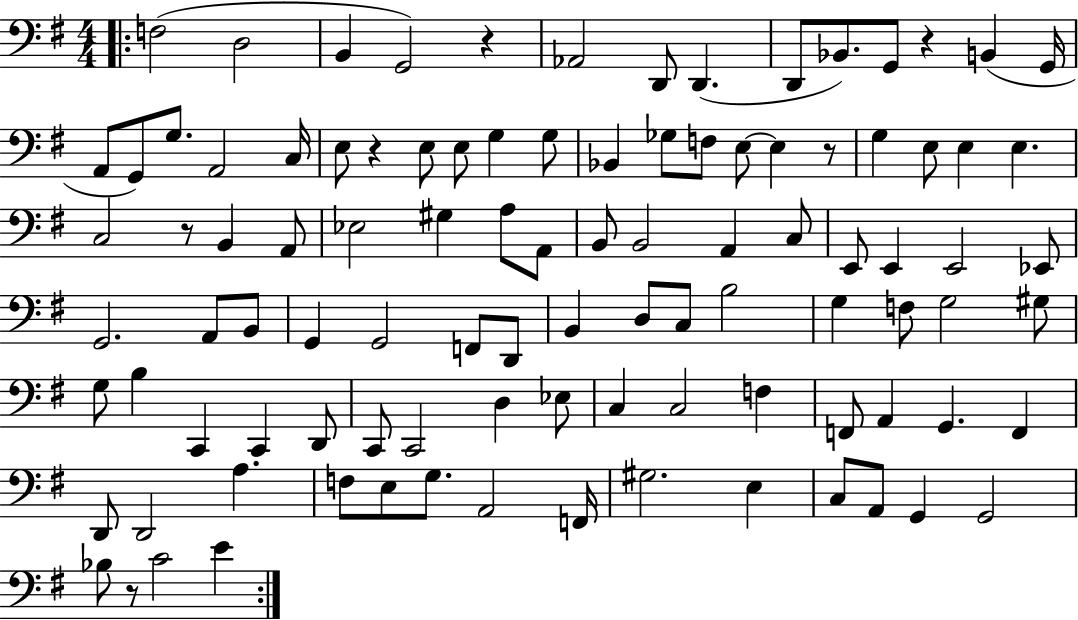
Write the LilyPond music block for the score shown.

{
  \clef bass
  \numericTimeSignature
  \time 4/4
  \key g \major
  \repeat volta 2 { \bar ".|:" f2( d2 | b,4 g,2) r4 | aes,2 d,8 d,4.( | d,8 bes,8.) g,8 r4 b,4( g,16 | \break a,8 g,8) g8. a,2 c16 | e8 r4 e8 e8 g4 g8 | bes,4 ges8 f8 e8~ e4 r8 | g4 e8 e4 e4. | \break c2 r8 b,4 a,8 | ees2 gis4 a8 a,8 | b,8 b,2 a,4 c8 | e,8 e,4 e,2 ees,8 | \break g,2. a,8 b,8 | g,4 g,2 f,8 d,8 | b,4 d8 c8 b2 | g4 f8 g2 gis8 | \break g8 b4 c,4 c,4 d,8 | c,8 c,2 d4 ees8 | c4 c2 f4 | f,8 a,4 g,4. f,4 | \break d,8 d,2 a4. | f8 e8 g8. a,2 f,16 | gis2. e4 | c8 a,8 g,4 g,2 | \break bes8 r8 c'2 e'4 | }
}